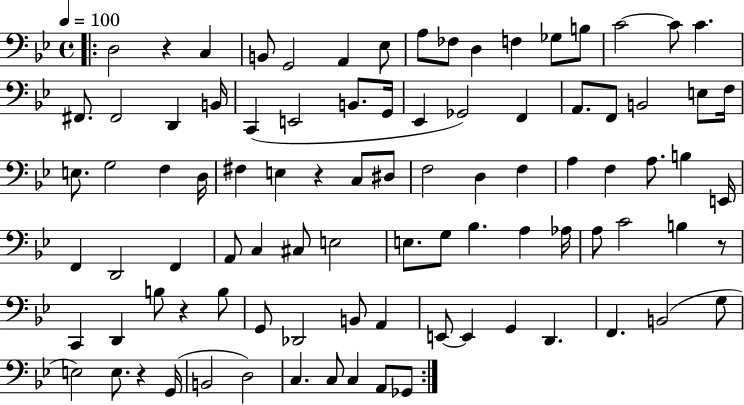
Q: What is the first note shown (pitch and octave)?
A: D3